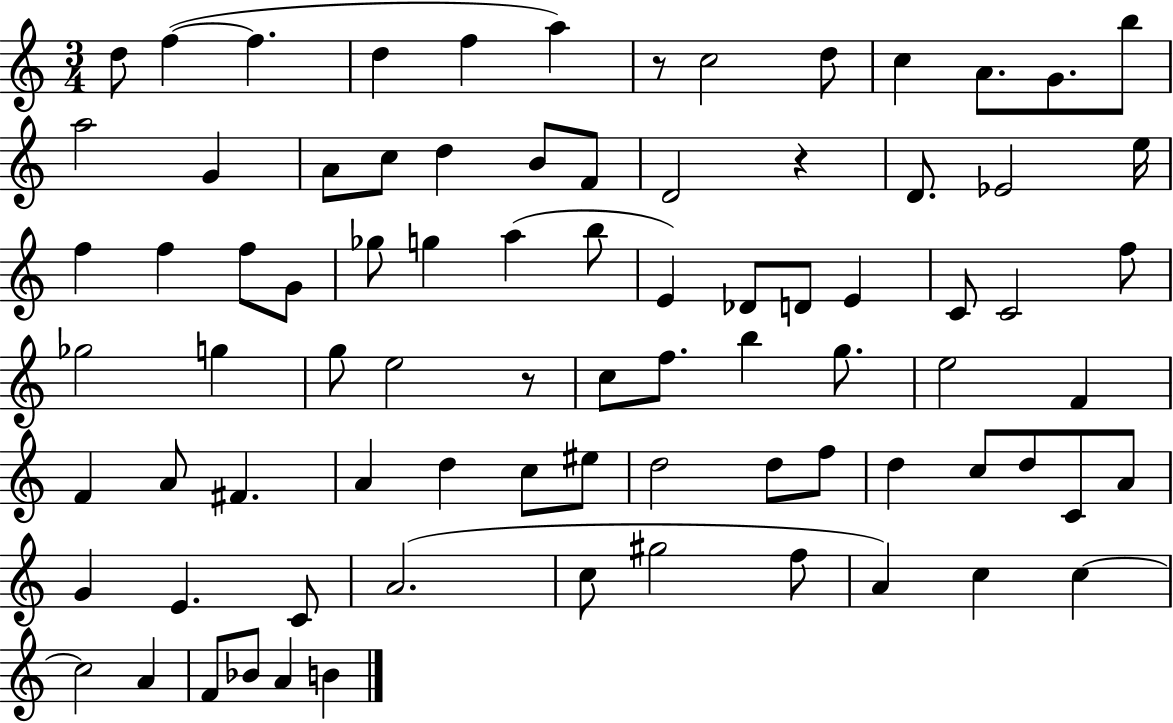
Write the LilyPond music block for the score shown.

{
  \clef treble
  \numericTimeSignature
  \time 3/4
  \key c \major
  d''8 f''4~( f''4. | d''4 f''4 a''4) | r8 c''2 d''8 | c''4 a'8. g'8. b''8 | \break a''2 g'4 | a'8 c''8 d''4 b'8 f'8 | d'2 r4 | d'8. ees'2 e''16 | \break f''4 f''4 f''8 g'8 | ges''8 g''4 a''4( b''8 | e'4) des'8 d'8 e'4 | c'8 c'2 f''8 | \break ges''2 g''4 | g''8 e''2 r8 | c''8 f''8. b''4 g''8. | e''2 f'4 | \break f'4 a'8 fis'4. | a'4 d''4 c''8 eis''8 | d''2 d''8 f''8 | d''4 c''8 d''8 c'8 a'8 | \break g'4 e'4. c'8 | a'2.( | c''8 gis''2 f''8 | a'4) c''4 c''4~ | \break c''2 a'4 | f'8 bes'8 a'4 b'4 | \bar "|."
}